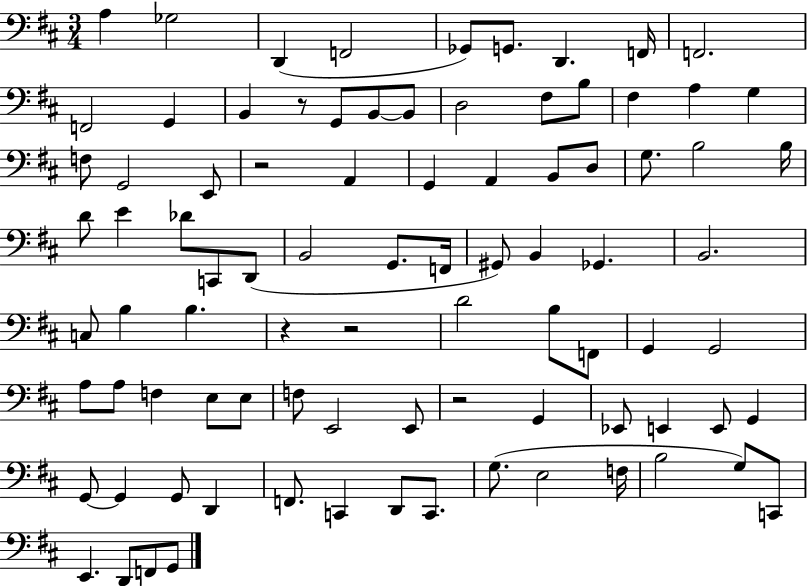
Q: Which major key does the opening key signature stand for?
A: D major